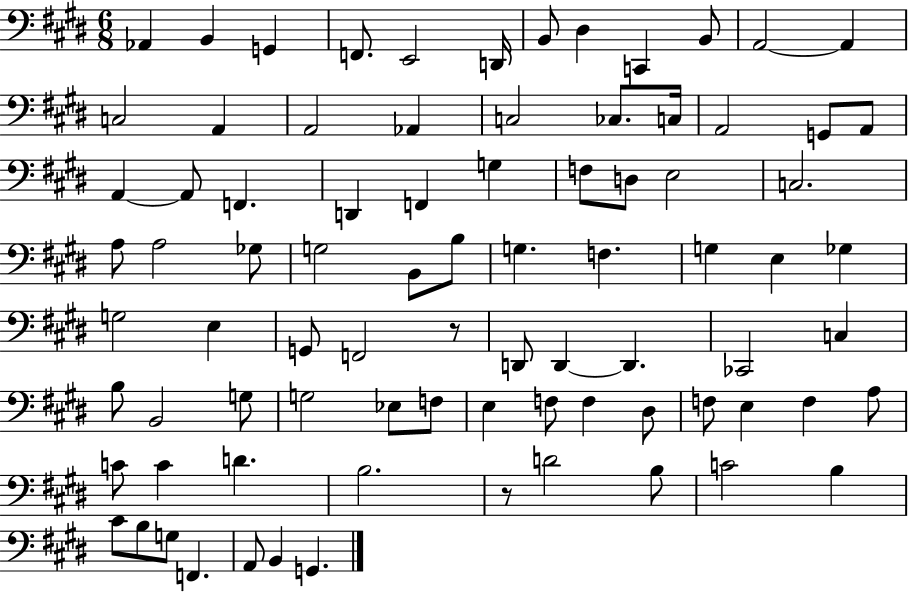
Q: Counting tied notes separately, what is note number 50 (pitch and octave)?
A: D2